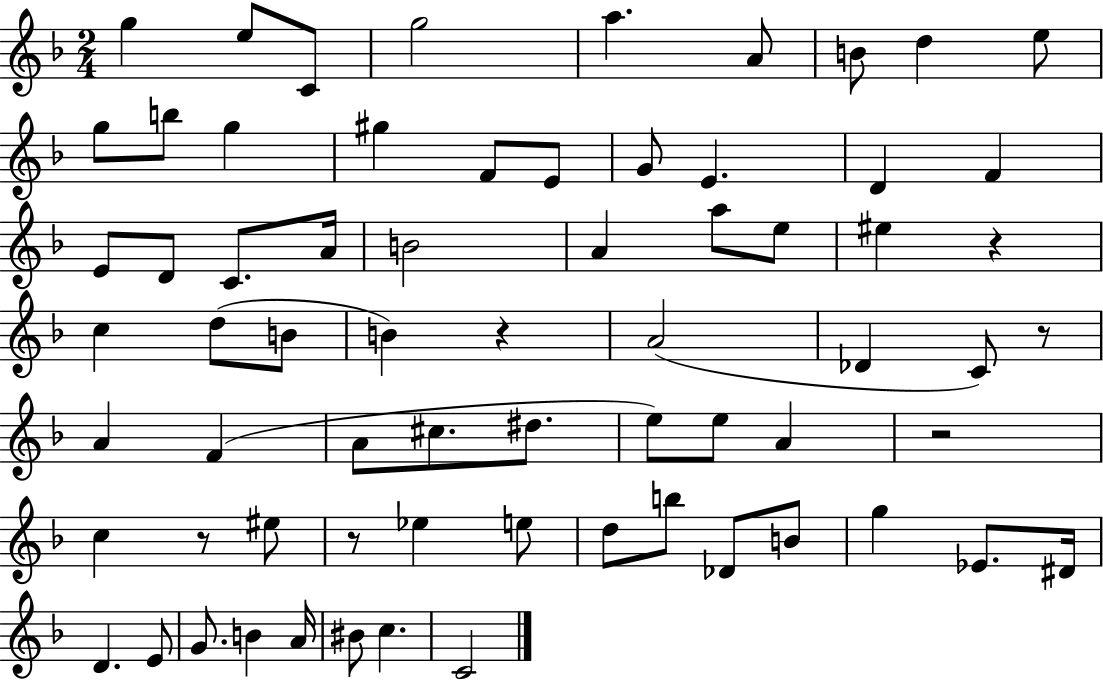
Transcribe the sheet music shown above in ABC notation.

X:1
T:
M:2/4
L:1/8
K:F
g2 e C | g4 | a3 A | =B d2 e |
g =b g2 | ^g2 F E | G E3 | D2 F2 |
E D C3/2 A/2 | =B4 | A2 a e | ^e2 z2 |
c2 (d =B | =B2) z2 | (A4 | _D2 C) z |
A2 (F2 | A ^c3/2 ^d3/2 | e) e A2 | z4 |
c2 z ^e | z _e2 =e | d =b _D =B | g2 _E3/2 ^D/2 |
D3 E | G3/2 =B2 A/2 | ^B c3 | C4 |]